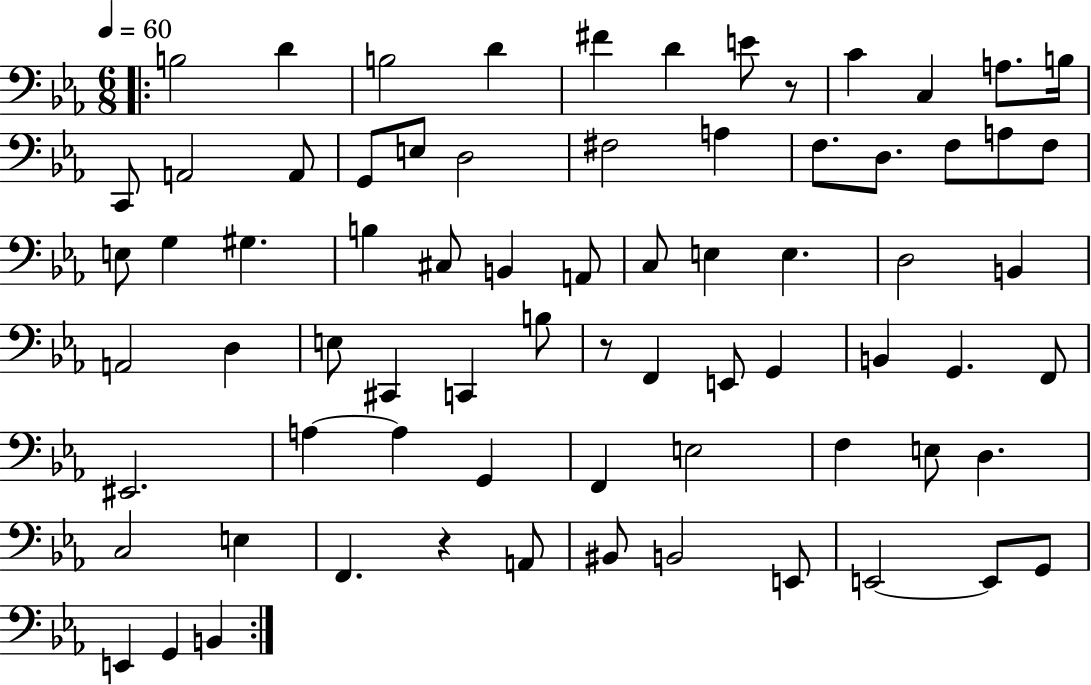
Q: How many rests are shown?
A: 3